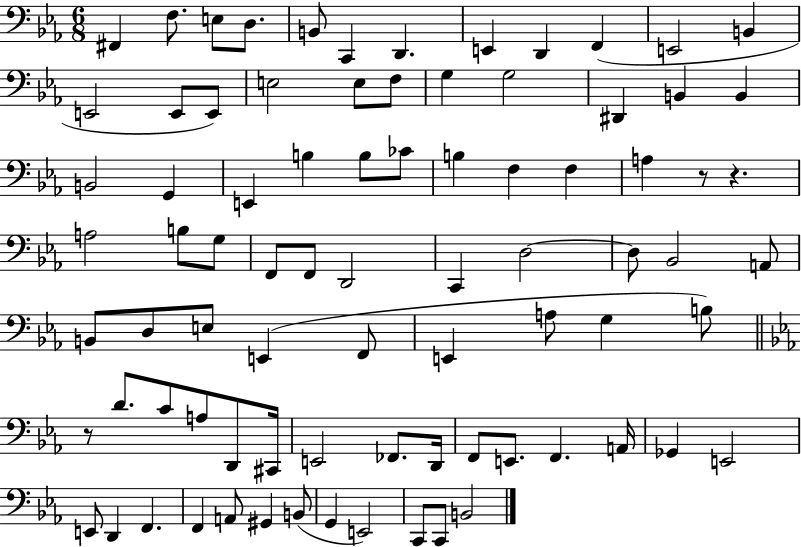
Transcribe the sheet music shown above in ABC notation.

X:1
T:
M:6/8
L:1/8
K:Eb clef=bass
^F,,2 =F,3/2 =E, D,3/2 | =B,, C,,2 D,,3 | =E,,2 D,,2 (F,,2 | =E,,4 =B,,2 |
=E,,4 =E,, =E,,) | =E,4 =E, F, | G,2 G,4 | ^D,,2 =B,,2 =B,,2 |
=B,,4 G,,2 | =E,,2 =B,2 =B, _C | =B,2 F,2 F,2 | =A,2 z z3 |
=A,4 =B, G, | F,, F,, D,,4 | C,,2 D,4- | D, B,,4 =A,, |
=B,, D, =E, (=E,,2 F,, | =E,,2 =A, G,2 =B,) ||
K:Cm clef=bass
z D3/2 C =A, D,, ^C,,/2 | =E,,4 _F,,3/2 D,,/2 | F,, =E,,3/2 F,,3 =A,,/2 | _G,,2 =E,,4 |
=E,, D,,2 F,,3 | F,,2 =A,, ^G,,2 (=B,, | G,,2 =E,,4) | C,, C,, =B,,4 |]